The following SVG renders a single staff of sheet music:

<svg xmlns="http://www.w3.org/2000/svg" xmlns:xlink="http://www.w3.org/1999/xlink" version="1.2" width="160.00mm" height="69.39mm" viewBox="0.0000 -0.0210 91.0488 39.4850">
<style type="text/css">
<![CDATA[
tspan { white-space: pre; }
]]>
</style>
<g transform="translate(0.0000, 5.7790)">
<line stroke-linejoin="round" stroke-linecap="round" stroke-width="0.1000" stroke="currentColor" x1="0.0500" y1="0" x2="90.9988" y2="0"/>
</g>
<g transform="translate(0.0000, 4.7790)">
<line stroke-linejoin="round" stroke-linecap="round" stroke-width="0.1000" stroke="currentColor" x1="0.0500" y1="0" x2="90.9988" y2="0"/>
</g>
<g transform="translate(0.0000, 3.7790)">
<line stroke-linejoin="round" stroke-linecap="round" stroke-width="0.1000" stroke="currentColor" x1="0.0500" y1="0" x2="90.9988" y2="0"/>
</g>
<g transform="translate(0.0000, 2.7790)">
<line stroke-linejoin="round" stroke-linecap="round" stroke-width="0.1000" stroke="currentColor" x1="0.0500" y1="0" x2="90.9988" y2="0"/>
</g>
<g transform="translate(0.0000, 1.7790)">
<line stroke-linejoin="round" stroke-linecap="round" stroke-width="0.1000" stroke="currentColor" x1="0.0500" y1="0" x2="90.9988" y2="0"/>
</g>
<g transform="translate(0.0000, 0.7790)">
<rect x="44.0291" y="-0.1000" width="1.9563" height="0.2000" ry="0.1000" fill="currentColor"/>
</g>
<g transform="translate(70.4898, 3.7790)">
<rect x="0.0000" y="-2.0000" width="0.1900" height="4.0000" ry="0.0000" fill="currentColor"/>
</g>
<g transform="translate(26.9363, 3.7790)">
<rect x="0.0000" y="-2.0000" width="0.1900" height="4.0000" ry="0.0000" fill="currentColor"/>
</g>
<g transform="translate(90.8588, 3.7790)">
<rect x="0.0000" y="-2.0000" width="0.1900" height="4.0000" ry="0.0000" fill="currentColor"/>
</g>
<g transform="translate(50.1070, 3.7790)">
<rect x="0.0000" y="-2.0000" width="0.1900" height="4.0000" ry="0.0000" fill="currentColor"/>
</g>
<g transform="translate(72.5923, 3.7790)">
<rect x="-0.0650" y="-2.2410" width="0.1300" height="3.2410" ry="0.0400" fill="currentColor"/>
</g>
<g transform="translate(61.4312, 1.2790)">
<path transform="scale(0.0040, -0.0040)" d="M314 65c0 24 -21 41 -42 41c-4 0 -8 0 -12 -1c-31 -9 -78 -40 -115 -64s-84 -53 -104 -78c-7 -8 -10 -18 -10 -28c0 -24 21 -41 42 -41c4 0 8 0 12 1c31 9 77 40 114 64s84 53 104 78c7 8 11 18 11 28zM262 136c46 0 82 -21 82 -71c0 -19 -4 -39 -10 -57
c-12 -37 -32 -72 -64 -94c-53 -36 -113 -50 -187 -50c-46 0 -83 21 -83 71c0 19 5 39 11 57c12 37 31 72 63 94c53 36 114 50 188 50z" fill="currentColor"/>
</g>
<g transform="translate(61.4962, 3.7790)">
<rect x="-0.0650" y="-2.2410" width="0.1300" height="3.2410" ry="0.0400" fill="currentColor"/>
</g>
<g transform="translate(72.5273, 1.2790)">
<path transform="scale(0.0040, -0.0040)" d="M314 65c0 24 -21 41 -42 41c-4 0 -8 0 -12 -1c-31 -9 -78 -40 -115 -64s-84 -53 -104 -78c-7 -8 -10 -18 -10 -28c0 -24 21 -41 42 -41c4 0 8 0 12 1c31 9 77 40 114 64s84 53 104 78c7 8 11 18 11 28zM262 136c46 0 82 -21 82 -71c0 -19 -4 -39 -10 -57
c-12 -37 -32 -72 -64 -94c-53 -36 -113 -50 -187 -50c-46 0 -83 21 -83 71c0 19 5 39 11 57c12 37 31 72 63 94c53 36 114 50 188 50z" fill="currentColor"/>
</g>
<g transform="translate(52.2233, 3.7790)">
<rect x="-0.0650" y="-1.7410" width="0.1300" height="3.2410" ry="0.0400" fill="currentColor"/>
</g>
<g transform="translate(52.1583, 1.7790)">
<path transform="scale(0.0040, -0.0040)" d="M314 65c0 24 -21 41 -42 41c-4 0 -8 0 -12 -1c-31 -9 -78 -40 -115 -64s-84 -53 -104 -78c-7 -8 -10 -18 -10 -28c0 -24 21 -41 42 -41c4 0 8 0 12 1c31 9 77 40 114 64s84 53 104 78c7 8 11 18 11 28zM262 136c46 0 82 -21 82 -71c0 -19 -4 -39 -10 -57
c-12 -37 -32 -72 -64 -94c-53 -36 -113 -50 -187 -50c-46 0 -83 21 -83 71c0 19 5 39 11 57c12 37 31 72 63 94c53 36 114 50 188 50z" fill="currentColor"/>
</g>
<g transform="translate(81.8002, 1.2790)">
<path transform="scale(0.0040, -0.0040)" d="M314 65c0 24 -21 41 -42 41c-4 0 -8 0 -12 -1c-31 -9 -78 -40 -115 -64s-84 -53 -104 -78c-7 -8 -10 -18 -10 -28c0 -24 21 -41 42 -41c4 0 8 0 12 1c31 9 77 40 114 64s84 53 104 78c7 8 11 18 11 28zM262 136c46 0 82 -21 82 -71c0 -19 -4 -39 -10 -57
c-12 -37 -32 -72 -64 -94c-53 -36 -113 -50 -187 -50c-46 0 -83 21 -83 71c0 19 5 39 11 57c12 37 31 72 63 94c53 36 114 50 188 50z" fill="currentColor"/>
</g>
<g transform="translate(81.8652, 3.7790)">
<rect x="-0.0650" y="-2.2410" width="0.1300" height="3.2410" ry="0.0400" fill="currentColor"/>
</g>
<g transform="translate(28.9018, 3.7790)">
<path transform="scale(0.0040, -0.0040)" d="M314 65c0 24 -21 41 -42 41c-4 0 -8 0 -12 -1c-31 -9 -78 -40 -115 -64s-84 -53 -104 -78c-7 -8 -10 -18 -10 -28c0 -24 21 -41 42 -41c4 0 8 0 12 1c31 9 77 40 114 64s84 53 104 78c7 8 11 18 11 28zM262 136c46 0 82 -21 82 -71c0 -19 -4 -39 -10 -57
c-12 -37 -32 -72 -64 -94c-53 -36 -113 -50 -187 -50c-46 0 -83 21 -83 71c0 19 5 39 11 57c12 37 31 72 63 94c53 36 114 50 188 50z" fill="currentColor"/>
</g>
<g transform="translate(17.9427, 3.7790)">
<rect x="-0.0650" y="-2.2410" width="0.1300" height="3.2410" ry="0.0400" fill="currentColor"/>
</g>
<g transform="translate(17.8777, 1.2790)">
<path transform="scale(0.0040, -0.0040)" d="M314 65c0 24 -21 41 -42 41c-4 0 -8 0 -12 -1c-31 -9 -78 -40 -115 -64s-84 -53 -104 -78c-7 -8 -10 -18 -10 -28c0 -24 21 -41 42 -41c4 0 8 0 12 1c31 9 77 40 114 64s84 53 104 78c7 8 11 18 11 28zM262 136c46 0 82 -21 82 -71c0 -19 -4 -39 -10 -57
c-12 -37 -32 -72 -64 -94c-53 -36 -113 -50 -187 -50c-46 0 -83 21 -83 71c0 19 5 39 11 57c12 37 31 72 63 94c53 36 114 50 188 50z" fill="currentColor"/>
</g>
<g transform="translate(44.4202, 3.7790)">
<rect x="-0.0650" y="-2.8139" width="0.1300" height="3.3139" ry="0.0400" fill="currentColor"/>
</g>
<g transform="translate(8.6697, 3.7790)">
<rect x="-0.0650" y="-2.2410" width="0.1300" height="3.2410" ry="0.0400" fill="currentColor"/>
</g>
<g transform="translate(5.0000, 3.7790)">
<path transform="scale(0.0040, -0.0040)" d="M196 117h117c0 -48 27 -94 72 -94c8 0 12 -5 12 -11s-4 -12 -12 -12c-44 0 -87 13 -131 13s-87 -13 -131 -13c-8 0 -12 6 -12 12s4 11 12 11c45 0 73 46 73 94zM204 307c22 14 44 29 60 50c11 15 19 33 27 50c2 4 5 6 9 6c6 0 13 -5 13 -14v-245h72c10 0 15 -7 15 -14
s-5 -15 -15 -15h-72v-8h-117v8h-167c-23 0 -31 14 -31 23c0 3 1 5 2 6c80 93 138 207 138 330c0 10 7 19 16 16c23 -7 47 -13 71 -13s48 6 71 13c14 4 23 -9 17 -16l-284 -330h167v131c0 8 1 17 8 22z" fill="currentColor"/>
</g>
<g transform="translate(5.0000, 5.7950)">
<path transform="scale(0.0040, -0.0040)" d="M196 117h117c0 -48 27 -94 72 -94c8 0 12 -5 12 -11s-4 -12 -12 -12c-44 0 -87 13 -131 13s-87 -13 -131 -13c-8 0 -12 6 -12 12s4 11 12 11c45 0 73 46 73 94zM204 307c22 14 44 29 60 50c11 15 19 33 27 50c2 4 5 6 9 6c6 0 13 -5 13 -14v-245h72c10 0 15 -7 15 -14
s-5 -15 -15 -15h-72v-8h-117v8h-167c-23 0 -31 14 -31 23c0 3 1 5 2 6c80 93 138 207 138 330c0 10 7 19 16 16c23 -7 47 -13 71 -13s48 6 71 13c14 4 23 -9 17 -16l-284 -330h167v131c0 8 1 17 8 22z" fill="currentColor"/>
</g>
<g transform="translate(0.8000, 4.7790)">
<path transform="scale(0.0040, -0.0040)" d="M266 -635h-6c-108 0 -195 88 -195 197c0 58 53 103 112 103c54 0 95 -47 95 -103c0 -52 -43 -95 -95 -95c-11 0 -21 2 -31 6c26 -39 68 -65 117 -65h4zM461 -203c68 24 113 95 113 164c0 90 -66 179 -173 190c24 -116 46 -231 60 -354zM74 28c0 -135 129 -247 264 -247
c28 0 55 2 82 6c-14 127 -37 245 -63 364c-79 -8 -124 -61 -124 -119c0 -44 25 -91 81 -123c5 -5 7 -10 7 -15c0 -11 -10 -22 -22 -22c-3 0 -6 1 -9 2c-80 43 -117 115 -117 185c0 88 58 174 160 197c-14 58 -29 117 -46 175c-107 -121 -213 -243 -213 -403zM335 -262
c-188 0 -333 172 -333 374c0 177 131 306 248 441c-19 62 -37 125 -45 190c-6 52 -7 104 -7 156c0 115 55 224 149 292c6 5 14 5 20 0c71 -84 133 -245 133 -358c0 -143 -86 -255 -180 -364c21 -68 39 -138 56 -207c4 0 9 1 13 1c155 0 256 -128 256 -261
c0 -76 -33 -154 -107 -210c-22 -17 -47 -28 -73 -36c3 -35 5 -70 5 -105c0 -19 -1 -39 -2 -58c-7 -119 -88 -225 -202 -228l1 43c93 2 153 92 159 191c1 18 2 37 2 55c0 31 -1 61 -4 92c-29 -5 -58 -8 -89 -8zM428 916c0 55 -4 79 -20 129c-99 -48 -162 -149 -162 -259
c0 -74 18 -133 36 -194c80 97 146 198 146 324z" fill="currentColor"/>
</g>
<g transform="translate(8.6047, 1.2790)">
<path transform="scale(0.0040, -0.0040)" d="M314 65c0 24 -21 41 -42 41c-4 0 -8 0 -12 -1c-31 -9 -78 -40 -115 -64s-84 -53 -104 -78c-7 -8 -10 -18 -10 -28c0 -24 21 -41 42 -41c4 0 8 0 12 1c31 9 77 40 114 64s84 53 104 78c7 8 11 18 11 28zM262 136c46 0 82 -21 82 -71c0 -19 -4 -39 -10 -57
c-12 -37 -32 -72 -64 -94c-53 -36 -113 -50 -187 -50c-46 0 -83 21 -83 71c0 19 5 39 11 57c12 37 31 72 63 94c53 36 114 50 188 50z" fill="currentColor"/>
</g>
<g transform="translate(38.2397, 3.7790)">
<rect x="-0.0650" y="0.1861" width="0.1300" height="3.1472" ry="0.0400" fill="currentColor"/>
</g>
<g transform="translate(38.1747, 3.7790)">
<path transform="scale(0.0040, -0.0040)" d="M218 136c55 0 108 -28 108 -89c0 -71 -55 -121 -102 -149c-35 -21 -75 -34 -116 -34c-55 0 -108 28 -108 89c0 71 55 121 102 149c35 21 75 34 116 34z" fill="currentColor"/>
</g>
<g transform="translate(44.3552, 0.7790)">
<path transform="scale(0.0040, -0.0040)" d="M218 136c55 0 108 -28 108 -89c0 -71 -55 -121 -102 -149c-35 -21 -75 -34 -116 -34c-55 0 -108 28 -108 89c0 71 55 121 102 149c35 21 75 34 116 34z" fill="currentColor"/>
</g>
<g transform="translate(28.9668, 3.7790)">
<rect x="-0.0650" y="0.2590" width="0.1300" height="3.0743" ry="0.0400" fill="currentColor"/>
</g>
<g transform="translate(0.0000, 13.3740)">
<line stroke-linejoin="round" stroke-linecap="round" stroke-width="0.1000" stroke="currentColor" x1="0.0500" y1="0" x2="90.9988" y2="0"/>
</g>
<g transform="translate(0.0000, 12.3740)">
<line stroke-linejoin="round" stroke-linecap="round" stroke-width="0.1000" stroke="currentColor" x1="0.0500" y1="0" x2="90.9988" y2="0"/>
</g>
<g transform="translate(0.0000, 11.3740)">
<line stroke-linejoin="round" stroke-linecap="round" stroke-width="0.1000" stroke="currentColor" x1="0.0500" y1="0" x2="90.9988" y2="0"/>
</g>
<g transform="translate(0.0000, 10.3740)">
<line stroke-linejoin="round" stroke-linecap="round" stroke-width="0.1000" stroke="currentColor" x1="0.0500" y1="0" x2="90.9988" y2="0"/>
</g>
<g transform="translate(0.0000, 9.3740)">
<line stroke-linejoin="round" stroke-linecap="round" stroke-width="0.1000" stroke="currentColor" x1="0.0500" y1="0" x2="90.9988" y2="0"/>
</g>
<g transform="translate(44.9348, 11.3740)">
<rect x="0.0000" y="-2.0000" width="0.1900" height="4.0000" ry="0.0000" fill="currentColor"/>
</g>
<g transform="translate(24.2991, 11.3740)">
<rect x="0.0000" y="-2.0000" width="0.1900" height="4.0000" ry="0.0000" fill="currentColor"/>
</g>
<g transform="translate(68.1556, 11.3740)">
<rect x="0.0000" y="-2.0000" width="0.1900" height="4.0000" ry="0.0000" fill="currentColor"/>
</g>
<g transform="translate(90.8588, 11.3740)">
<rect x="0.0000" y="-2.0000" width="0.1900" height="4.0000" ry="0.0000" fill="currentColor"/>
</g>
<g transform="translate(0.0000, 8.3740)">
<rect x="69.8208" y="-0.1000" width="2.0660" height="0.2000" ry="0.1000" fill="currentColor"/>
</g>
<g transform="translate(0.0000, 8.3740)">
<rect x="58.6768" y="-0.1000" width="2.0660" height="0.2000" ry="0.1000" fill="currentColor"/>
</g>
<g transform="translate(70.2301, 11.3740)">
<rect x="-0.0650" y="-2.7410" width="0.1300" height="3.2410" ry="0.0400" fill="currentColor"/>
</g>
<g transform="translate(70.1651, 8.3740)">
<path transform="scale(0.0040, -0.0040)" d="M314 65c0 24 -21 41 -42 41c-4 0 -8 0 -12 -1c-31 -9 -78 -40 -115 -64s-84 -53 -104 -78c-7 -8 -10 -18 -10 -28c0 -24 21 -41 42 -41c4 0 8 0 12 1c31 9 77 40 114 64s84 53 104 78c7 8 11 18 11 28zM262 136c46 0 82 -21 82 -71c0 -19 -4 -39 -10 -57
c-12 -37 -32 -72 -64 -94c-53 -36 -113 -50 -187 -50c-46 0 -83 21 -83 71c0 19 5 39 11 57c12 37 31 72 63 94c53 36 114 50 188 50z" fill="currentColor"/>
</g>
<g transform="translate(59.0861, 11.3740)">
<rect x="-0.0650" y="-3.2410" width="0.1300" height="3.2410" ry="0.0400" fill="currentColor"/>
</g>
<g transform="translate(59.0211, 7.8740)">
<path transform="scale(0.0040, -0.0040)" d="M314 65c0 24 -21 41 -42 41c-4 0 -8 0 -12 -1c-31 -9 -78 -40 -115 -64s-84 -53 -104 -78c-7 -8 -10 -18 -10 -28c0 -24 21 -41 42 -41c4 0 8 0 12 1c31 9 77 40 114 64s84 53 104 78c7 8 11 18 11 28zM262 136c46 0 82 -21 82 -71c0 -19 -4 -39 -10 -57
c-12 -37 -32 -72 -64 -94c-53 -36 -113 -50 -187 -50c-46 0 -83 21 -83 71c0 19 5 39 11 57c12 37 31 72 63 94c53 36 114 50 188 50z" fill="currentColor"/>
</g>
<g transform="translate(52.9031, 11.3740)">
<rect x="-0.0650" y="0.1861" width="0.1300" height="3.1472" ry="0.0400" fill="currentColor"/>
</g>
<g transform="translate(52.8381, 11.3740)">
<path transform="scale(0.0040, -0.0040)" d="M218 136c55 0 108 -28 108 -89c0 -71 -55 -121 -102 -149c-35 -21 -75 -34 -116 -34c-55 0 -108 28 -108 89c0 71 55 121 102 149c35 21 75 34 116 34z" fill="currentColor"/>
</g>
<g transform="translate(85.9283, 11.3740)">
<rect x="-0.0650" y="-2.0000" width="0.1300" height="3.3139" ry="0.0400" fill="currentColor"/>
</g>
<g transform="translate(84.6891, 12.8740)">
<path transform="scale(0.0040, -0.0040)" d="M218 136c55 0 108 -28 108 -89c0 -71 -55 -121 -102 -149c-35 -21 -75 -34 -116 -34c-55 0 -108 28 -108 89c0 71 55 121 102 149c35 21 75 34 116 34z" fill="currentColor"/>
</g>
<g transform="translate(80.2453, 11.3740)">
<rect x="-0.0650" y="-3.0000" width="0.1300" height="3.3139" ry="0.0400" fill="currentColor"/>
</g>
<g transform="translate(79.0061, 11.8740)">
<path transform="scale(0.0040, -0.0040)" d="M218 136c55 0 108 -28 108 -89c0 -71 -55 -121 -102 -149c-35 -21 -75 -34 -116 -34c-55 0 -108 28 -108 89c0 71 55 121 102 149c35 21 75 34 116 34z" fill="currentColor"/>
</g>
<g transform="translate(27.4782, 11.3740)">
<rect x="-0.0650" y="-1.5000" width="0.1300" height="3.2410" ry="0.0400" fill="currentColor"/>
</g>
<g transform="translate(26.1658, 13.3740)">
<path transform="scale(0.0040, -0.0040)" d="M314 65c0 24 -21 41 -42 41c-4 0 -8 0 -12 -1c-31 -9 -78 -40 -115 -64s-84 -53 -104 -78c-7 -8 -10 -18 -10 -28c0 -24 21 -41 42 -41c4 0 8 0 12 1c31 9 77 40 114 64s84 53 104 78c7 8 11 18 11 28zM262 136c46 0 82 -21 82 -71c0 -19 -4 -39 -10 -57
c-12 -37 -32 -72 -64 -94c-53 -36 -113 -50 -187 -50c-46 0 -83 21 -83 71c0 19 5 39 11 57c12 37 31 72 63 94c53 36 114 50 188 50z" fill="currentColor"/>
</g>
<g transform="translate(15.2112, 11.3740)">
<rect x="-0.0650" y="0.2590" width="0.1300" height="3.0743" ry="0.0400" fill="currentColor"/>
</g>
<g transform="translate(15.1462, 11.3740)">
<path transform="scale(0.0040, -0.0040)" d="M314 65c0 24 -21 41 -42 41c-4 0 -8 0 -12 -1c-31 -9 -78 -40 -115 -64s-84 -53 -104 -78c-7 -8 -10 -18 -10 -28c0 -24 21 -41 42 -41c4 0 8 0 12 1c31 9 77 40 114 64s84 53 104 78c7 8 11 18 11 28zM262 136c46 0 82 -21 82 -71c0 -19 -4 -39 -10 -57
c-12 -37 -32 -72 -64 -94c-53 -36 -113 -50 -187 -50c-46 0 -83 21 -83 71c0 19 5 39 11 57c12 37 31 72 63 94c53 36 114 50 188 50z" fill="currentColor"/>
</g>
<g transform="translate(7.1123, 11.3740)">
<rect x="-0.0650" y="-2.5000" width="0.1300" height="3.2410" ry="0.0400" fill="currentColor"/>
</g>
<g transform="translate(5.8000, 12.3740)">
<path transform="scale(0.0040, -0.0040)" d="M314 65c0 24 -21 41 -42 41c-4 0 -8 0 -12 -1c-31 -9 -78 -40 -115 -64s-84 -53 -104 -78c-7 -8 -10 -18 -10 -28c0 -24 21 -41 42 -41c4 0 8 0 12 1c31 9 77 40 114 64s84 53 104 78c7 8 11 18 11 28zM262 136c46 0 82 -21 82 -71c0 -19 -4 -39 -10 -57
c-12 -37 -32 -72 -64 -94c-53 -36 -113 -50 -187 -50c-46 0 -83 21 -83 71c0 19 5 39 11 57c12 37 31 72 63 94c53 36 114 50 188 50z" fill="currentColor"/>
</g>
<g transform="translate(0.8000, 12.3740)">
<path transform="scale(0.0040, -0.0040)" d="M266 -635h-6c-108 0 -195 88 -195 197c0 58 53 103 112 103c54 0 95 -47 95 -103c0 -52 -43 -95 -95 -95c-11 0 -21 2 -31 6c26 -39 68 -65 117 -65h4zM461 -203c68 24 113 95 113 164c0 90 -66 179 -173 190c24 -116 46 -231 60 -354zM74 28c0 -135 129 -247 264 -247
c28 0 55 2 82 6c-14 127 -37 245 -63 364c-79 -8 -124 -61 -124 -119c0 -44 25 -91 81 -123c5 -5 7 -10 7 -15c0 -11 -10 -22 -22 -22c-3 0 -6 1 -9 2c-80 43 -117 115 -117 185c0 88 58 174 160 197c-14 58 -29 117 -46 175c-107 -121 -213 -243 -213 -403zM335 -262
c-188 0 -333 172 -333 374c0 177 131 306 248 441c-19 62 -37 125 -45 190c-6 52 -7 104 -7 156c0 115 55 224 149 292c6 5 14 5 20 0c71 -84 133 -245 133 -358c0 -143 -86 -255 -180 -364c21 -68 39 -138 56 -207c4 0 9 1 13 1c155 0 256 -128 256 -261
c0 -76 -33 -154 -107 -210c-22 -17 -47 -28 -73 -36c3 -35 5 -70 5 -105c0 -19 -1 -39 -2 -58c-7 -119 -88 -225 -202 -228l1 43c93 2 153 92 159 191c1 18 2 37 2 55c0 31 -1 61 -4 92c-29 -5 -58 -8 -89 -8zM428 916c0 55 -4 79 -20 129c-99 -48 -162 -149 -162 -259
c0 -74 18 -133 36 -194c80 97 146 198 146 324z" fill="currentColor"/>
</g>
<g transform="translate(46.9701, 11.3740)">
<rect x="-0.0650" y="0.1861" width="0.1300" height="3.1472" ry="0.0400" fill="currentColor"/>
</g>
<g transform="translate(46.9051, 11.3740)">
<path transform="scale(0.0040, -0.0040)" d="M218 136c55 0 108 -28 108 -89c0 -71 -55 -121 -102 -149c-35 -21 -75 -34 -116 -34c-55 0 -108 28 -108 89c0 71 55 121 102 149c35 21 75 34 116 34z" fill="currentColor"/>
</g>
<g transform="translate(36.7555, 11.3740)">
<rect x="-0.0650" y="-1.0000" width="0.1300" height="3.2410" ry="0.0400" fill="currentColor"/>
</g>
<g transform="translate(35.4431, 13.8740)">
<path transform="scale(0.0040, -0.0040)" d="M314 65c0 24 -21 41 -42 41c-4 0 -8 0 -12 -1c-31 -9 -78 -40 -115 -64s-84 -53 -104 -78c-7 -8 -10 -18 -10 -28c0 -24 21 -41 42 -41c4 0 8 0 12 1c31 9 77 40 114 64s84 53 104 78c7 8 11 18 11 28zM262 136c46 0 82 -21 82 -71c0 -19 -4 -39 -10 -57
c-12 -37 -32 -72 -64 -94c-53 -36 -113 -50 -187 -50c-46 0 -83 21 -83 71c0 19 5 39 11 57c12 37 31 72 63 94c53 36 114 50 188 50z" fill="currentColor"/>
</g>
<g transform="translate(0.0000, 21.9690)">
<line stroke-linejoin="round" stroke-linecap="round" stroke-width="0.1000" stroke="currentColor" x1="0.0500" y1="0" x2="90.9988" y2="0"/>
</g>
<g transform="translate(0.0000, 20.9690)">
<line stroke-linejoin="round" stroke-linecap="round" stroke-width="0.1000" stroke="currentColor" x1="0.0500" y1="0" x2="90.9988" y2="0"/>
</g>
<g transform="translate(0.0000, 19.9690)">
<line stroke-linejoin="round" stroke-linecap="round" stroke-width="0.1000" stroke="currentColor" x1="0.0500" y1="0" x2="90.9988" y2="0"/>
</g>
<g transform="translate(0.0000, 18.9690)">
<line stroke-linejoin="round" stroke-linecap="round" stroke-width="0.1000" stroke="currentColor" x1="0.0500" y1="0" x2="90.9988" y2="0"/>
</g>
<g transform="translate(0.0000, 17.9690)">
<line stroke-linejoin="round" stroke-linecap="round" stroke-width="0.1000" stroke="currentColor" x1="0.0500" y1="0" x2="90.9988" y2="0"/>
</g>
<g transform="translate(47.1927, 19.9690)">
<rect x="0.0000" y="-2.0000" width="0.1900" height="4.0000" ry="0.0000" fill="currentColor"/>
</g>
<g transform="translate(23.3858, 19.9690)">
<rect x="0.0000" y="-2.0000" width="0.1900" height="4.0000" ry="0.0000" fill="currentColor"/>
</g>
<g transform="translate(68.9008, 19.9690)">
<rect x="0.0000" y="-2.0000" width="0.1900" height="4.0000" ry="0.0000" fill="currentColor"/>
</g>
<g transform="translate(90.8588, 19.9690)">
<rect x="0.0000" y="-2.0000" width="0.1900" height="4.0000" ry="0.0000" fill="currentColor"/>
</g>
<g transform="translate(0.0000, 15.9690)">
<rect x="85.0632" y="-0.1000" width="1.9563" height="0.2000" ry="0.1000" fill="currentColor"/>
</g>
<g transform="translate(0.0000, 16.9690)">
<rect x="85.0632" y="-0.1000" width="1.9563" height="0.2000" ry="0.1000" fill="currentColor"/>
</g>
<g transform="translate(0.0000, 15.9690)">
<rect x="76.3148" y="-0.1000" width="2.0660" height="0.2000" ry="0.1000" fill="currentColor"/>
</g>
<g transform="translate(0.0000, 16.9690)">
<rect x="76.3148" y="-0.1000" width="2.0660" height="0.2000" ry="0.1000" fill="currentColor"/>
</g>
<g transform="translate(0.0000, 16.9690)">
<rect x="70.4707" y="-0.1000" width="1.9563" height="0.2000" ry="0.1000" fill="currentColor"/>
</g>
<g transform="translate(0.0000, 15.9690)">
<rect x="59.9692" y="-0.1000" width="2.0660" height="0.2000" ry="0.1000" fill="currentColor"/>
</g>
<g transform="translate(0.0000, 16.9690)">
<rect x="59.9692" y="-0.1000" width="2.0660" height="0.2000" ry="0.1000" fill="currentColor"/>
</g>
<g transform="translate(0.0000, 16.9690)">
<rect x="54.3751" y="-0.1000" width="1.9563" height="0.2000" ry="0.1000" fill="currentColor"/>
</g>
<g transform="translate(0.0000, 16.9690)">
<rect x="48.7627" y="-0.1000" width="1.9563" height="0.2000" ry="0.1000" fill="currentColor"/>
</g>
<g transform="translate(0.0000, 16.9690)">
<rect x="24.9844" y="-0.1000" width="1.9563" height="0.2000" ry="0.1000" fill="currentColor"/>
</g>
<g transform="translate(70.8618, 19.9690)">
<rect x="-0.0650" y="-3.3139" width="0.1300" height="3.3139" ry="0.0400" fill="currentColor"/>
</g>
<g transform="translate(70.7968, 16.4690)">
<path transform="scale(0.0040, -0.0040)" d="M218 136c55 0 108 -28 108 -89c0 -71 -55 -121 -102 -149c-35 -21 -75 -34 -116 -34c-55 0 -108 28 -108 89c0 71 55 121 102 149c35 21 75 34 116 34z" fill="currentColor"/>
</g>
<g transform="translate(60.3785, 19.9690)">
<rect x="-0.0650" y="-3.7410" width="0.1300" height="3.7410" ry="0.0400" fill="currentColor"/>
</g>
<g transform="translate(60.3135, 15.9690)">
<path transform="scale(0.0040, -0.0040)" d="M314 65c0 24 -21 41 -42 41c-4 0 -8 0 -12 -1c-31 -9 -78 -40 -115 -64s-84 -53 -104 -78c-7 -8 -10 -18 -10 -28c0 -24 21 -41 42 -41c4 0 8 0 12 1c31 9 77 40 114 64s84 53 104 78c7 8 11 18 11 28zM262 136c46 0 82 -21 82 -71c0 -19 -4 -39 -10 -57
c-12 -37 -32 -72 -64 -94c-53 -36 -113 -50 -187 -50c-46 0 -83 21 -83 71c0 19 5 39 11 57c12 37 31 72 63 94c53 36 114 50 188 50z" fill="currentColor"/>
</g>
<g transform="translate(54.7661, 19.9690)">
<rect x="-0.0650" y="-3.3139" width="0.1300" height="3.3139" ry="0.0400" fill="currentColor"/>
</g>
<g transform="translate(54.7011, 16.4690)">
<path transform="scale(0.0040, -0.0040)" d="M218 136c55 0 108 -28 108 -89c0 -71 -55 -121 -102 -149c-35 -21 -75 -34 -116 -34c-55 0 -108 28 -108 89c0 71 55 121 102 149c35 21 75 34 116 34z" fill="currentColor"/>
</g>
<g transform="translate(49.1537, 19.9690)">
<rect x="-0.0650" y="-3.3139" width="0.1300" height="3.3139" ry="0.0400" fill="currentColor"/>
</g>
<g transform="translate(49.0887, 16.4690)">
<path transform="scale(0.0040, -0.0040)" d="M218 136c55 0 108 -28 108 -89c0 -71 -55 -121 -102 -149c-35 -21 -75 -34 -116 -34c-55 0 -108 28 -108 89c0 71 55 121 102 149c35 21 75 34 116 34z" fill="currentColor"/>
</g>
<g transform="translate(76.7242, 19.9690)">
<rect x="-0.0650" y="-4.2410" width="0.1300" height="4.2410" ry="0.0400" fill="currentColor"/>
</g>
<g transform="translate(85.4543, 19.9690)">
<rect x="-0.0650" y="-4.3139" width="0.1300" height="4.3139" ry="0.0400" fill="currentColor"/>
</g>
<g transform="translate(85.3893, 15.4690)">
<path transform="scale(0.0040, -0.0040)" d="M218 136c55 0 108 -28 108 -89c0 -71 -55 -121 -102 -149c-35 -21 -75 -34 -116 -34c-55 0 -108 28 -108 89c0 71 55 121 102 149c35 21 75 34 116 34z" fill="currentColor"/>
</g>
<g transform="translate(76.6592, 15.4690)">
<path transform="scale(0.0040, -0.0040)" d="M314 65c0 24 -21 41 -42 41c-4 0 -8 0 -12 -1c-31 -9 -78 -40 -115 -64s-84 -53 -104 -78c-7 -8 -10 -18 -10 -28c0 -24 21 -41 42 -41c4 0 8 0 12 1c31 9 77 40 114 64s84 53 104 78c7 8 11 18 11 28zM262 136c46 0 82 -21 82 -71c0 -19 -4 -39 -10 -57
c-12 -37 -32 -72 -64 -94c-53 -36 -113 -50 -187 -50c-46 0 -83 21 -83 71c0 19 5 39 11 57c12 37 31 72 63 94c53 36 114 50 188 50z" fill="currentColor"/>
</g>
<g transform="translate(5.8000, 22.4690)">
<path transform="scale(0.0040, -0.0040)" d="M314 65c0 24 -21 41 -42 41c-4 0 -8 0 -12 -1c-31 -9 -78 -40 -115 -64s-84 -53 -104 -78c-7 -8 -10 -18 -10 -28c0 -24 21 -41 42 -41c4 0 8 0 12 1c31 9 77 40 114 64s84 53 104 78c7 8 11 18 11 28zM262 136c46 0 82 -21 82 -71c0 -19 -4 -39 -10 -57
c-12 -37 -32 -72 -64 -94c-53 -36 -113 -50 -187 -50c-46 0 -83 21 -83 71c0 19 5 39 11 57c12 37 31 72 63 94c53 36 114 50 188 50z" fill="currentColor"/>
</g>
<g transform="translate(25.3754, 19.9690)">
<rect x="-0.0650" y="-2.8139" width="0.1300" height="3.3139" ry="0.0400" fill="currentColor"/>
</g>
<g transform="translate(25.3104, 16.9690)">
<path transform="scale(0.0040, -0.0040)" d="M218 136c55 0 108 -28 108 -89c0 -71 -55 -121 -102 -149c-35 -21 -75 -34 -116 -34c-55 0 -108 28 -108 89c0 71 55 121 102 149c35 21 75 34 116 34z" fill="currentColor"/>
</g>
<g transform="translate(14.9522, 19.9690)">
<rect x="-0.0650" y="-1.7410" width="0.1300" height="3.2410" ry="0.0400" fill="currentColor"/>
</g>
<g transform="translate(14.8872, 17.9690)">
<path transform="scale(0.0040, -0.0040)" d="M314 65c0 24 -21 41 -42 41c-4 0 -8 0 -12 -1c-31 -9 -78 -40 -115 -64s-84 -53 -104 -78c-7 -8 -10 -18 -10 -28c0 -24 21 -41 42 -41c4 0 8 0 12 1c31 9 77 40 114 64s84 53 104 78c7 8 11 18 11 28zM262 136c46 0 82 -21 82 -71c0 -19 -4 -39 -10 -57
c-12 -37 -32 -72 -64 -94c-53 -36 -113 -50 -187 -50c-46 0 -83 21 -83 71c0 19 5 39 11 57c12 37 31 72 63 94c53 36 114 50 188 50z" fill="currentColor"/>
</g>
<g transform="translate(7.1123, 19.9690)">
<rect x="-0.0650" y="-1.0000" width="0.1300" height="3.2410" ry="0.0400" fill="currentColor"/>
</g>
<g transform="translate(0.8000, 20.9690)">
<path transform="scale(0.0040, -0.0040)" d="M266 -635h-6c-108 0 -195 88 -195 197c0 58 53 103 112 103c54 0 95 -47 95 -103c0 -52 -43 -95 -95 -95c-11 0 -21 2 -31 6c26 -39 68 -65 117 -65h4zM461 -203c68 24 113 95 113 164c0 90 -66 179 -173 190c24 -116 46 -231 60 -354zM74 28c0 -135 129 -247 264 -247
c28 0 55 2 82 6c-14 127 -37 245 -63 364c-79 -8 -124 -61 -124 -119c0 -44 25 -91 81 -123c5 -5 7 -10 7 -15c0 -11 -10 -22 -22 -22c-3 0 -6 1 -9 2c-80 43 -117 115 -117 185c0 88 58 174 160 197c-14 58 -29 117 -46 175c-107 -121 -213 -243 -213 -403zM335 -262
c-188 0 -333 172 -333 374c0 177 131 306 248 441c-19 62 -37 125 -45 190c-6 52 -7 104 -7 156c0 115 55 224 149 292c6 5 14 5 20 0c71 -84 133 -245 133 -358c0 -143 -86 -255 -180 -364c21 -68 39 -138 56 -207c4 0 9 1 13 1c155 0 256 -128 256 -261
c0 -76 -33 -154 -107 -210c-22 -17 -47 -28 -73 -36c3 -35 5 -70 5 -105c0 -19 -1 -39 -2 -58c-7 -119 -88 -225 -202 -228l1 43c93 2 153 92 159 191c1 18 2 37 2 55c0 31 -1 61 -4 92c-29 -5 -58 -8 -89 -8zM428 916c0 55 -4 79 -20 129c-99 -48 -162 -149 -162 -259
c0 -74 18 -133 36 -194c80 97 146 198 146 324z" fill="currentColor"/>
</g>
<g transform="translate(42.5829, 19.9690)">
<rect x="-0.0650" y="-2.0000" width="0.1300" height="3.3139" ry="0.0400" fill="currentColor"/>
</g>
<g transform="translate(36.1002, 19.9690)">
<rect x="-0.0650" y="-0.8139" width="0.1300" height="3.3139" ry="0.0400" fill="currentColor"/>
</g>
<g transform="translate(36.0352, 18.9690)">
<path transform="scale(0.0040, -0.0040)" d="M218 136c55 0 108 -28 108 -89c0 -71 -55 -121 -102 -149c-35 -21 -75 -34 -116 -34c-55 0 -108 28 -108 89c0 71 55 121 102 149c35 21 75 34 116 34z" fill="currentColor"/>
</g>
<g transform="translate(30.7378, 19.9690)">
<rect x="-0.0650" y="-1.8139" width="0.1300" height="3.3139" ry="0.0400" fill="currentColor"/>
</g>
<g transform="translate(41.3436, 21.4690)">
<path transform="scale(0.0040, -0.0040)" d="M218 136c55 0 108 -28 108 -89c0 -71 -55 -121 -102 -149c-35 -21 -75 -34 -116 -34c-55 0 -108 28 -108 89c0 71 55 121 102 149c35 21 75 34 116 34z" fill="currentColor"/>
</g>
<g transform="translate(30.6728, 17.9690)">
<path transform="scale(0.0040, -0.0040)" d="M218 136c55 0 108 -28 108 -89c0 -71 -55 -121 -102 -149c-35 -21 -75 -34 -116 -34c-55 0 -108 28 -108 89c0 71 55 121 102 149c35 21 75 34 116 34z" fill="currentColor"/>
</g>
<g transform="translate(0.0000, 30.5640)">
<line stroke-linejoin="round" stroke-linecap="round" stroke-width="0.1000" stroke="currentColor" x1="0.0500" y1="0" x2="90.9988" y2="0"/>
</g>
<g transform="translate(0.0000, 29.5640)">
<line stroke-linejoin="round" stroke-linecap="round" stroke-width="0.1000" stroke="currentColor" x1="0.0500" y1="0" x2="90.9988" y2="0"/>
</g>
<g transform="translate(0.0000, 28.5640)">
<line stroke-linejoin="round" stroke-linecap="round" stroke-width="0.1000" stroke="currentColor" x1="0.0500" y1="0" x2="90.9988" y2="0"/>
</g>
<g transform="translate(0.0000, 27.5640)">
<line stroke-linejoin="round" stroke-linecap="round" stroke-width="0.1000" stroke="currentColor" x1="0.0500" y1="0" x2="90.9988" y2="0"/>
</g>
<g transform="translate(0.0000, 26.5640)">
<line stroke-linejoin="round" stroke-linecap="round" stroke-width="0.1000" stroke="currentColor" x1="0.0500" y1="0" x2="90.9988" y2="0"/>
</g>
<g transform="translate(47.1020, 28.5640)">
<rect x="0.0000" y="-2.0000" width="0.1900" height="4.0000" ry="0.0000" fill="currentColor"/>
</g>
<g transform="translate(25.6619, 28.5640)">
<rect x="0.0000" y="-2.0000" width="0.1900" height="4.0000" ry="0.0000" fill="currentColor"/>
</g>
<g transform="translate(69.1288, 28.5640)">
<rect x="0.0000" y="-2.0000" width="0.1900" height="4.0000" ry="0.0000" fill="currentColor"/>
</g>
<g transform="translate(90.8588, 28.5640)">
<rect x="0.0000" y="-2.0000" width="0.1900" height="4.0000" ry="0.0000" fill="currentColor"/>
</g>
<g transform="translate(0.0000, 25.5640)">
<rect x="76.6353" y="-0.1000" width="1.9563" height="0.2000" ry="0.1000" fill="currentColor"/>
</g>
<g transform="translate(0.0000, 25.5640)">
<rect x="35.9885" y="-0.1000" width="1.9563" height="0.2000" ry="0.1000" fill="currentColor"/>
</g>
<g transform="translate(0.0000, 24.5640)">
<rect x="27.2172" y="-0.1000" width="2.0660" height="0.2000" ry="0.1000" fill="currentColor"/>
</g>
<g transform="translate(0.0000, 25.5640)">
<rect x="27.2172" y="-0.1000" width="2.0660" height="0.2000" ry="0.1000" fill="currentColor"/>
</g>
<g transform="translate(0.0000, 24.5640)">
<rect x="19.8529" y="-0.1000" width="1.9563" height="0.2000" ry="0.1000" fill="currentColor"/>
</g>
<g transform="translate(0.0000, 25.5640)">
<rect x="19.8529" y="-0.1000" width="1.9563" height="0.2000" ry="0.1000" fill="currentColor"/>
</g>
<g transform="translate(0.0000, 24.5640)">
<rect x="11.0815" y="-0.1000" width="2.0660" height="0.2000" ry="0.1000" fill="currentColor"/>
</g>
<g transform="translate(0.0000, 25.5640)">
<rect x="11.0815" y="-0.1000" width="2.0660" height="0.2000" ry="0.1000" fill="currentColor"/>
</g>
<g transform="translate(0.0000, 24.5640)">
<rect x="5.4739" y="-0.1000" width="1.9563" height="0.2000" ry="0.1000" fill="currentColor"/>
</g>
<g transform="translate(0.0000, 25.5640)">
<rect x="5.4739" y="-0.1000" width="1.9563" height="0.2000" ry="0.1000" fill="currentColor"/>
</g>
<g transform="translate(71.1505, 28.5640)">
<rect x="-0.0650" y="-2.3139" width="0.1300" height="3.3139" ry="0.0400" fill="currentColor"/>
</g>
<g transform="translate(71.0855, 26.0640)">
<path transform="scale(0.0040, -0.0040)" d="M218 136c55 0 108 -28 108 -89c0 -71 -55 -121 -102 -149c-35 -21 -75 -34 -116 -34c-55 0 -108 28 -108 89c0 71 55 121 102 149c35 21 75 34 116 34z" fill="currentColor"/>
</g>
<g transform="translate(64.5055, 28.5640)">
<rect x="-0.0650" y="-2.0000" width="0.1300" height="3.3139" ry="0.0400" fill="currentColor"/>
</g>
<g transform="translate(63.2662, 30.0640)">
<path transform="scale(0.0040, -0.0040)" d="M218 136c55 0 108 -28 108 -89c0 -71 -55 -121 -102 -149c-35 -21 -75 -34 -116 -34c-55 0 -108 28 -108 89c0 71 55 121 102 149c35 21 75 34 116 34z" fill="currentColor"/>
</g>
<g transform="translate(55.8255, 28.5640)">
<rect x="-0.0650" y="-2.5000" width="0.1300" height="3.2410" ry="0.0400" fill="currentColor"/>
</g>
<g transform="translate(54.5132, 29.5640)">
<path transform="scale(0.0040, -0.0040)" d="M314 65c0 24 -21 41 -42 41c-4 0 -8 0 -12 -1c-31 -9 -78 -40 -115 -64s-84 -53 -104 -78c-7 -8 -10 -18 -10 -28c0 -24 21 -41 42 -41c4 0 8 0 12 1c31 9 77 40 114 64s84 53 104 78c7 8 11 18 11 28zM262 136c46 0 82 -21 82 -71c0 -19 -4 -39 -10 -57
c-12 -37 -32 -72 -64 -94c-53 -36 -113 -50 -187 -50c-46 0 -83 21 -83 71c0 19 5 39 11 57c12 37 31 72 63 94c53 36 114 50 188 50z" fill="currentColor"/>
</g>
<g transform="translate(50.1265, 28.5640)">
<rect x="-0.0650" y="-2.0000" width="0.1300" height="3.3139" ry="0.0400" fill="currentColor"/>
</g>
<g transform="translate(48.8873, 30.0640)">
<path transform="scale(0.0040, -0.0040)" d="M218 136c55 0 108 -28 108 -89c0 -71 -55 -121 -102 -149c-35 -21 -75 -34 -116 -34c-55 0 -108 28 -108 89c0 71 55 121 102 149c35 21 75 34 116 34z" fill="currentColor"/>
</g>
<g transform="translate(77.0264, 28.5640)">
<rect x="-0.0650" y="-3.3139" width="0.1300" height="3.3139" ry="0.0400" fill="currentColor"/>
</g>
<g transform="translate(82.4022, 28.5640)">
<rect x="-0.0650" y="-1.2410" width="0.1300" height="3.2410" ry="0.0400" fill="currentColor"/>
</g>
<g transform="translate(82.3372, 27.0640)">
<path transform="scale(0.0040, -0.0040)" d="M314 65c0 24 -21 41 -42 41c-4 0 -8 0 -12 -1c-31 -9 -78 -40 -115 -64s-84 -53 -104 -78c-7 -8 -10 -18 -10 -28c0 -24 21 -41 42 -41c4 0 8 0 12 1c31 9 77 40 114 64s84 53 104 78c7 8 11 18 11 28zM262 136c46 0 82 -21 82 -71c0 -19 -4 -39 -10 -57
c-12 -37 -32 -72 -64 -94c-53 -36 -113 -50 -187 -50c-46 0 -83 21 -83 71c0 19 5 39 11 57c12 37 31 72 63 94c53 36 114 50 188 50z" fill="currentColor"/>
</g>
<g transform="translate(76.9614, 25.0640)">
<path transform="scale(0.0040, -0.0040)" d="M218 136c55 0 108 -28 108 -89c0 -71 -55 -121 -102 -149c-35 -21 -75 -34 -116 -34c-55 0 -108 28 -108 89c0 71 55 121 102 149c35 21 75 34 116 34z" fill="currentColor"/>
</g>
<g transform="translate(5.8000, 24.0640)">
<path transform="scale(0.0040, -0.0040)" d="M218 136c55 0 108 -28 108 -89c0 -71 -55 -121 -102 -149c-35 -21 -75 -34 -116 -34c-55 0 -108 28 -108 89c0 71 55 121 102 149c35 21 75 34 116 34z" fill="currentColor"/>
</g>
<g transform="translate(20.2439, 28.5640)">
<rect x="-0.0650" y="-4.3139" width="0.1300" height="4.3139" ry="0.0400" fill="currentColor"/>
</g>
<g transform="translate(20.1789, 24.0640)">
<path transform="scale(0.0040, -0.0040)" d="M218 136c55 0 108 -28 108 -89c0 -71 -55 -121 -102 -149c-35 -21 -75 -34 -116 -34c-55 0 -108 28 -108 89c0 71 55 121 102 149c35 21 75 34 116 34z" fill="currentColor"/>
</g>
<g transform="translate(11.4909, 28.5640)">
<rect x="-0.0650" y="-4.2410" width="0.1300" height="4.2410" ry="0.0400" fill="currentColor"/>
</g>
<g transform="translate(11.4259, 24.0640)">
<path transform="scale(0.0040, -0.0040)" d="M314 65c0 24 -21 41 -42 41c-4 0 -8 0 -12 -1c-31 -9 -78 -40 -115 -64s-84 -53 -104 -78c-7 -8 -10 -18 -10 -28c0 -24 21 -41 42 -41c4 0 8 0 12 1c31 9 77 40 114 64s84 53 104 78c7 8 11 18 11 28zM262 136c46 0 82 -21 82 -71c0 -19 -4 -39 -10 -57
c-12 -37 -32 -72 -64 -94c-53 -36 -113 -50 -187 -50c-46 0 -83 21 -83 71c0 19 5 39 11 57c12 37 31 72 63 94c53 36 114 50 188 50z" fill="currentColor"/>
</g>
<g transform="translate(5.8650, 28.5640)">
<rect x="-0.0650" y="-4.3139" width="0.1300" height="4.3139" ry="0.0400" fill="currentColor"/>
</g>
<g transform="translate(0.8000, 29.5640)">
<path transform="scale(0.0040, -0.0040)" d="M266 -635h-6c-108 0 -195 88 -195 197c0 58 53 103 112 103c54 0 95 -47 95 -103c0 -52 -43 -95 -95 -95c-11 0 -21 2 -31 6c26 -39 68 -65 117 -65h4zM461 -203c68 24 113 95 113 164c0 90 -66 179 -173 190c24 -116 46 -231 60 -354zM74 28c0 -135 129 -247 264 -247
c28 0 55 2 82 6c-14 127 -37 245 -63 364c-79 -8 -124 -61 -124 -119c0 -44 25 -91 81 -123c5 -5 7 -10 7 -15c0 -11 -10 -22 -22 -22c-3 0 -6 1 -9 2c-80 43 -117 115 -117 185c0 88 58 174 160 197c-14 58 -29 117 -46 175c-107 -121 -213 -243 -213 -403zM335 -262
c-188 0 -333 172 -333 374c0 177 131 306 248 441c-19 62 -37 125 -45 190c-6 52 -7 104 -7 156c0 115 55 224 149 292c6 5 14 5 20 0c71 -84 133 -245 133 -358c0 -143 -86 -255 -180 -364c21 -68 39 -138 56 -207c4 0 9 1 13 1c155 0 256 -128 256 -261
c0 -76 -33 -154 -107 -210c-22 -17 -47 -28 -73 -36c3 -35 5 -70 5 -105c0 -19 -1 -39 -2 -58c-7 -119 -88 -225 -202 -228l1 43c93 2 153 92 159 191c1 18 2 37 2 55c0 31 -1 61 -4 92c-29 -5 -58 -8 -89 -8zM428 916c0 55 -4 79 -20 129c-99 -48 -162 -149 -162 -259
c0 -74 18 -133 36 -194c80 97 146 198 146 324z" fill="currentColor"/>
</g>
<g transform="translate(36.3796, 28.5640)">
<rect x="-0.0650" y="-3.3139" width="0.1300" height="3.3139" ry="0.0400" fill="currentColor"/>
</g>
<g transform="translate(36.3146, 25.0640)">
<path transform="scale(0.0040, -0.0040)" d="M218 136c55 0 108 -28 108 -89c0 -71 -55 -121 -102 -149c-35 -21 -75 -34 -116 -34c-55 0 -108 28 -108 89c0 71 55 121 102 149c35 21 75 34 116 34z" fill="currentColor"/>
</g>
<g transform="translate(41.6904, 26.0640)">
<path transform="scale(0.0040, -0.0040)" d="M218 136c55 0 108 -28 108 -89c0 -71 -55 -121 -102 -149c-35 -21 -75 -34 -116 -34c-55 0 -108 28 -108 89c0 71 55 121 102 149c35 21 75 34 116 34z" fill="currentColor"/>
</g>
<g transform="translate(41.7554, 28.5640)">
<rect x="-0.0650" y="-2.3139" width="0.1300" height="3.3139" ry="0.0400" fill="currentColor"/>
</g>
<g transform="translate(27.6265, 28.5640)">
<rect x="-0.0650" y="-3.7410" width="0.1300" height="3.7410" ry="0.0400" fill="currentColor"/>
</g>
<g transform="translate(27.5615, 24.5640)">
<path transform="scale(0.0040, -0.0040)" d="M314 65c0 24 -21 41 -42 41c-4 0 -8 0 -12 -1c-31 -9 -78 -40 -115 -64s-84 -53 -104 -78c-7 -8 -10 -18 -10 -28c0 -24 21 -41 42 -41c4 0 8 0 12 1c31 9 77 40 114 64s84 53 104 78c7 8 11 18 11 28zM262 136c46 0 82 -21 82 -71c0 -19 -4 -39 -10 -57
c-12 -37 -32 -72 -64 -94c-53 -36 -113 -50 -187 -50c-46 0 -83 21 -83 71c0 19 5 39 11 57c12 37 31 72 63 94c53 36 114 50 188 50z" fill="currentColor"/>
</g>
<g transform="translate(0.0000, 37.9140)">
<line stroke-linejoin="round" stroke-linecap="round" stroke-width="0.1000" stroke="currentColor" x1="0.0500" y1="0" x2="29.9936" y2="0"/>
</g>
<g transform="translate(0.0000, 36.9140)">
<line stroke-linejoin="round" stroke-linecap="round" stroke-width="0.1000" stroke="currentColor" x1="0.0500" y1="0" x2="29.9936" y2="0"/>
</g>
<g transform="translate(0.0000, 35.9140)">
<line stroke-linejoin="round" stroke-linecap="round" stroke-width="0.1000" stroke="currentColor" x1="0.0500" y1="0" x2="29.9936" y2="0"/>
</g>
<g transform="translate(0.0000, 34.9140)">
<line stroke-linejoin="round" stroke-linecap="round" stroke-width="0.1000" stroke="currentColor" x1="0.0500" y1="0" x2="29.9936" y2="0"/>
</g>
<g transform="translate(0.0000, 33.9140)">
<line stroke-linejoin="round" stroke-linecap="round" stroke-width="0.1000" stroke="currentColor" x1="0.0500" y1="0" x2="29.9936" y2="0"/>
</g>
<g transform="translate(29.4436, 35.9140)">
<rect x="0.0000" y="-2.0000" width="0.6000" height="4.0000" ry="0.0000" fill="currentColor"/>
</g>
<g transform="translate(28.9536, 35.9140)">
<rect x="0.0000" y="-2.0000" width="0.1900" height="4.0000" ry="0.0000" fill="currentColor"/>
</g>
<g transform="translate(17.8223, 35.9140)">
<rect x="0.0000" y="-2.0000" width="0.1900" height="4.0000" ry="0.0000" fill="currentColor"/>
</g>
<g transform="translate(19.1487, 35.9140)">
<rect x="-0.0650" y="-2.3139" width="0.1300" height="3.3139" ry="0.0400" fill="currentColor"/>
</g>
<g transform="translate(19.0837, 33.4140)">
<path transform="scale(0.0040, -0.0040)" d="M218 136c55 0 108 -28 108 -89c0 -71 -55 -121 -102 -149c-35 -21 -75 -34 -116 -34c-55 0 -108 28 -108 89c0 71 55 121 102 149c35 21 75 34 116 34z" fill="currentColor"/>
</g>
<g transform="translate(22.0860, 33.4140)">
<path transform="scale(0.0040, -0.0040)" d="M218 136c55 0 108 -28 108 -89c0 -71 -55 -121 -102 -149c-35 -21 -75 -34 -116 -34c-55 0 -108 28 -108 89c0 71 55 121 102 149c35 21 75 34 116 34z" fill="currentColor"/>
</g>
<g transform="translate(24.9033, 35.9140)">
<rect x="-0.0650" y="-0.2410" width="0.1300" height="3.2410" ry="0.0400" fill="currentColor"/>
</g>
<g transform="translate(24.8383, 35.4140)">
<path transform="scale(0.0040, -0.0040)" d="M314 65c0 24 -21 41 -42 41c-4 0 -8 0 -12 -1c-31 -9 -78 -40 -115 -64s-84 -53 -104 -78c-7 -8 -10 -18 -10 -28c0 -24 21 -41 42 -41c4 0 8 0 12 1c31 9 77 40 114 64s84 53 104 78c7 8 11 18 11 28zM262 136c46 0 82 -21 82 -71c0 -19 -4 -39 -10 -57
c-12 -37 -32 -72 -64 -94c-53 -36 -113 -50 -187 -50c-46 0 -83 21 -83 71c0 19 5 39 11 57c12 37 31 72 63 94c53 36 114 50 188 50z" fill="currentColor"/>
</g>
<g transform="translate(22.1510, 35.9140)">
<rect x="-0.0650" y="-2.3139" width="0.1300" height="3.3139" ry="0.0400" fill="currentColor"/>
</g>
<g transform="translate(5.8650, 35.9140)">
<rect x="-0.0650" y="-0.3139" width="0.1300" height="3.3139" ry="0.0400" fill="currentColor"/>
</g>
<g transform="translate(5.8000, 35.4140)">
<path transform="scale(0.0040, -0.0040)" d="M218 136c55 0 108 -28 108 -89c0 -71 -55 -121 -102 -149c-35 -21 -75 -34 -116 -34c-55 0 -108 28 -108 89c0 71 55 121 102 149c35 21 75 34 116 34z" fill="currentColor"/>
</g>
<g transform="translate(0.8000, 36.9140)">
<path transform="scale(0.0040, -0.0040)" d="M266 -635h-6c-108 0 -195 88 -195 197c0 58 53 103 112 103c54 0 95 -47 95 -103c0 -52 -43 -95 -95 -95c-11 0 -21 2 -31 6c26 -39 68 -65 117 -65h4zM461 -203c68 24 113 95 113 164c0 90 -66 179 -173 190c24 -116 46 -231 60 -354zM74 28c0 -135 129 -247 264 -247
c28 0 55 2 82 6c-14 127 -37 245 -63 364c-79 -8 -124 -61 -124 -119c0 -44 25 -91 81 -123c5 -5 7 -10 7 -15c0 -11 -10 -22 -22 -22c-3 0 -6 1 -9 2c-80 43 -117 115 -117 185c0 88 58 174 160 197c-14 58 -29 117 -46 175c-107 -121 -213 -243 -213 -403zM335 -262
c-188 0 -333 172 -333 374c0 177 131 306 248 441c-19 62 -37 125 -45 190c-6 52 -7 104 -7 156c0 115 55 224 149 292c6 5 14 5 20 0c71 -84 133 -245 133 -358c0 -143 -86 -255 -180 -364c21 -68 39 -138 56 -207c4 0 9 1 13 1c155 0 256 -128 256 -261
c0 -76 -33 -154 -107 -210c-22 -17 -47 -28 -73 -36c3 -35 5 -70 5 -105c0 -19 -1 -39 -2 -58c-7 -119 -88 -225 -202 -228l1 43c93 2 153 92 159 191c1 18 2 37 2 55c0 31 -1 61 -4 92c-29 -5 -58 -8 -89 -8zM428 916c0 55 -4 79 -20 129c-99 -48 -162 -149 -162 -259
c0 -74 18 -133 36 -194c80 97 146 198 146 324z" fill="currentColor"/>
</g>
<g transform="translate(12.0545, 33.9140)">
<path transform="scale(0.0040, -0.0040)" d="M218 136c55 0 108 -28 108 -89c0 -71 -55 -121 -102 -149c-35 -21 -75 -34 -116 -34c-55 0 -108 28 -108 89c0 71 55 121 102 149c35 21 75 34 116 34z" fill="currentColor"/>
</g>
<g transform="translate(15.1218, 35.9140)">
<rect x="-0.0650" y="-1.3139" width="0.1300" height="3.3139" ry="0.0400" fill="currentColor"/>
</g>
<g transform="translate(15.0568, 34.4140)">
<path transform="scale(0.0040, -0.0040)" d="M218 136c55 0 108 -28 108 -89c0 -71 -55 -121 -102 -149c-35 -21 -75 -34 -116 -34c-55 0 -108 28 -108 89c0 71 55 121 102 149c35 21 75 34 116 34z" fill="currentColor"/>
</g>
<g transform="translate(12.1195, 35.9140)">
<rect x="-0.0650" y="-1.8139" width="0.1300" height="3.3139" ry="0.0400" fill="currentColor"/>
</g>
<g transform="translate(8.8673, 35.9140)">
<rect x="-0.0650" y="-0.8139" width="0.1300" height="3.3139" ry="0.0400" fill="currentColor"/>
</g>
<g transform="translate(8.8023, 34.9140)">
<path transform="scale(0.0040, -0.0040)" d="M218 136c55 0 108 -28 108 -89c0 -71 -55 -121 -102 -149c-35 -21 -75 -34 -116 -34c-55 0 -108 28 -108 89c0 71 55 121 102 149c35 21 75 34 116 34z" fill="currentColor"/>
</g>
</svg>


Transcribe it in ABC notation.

X:1
T:
M:4/4
L:1/8
K:C
g4 g4 | B4 B2 a2 | f4 g4 | g4 g4 |
G4 B4 | E4 D4 | B2 B2 b4 | a4 A2 F2 |
D4 f4 | a2 f2 d2 F2 | b2 b2 c'4 | b2 d'4 d'2 |
d'2 d'4 d'2 | c'4 b2 g2 | F2 G4 F2 | g2 b2 e4 |
c2 d2 f2 e2 | g2 g2 c4 |]